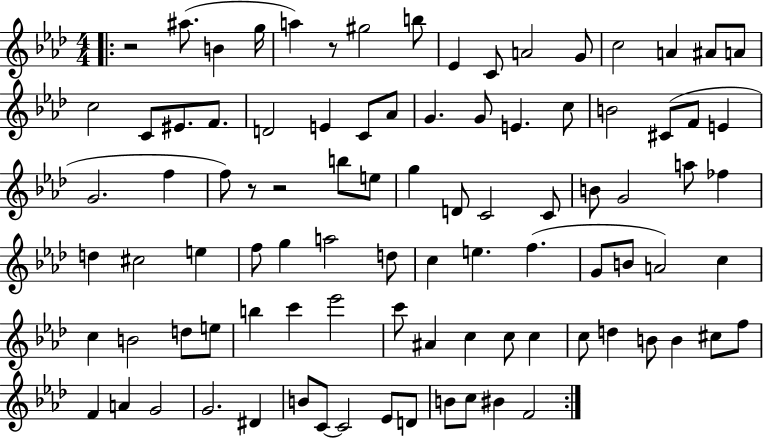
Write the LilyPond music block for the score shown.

{
  \clef treble
  \numericTimeSignature
  \time 4/4
  \key aes \major
  \repeat volta 2 { \bar ".|:" r2 ais''8.( b'4 g''16 | a''4) r8 gis''2 b''8 | ees'4 c'8 a'2 g'8 | c''2 a'4 ais'8 a'8 | \break c''2 c'8 eis'8. f'8. | d'2 e'4 c'8 aes'8 | g'4. g'8 e'4. c''8 | b'2 cis'8( f'8 e'4 | \break g'2. f''4 | f''8) r8 r2 b''8 e''8 | g''4 d'8 c'2 c'8 | b'8 g'2 a''8 fes''4 | \break d''4 cis''2 e''4 | f''8 g''4 a''2 d''8 | c''4 e''4. f''4.( | g'8 b'8 a'2) c''4 | \break c''4 b'2 d''8 e''8 | b''4 c'''4 ees'''2 | c'''8 ais'4 c''4 c''8 c''4 | c''8 d''4 b'8 b'4 cis''8 f''8 | \break f'4 a'4 g'2 | g'2. dis'4 | b'8 c'8~ c'2 ees'8 d'8 | b'8 c''8 bis'4 f'2 | \break }
}